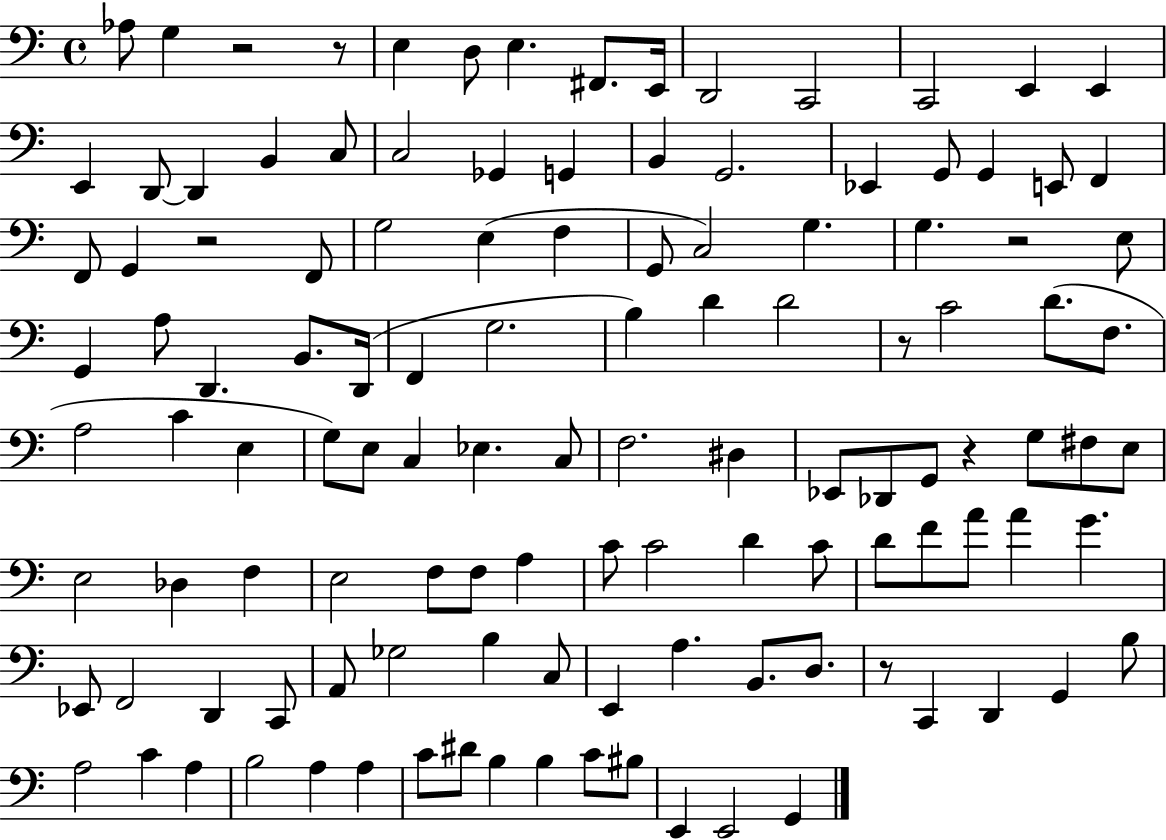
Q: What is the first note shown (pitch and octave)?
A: Ab3